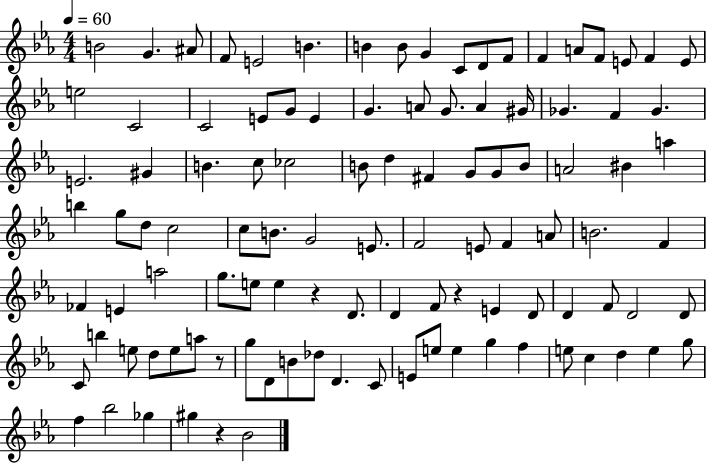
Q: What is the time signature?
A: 4/4